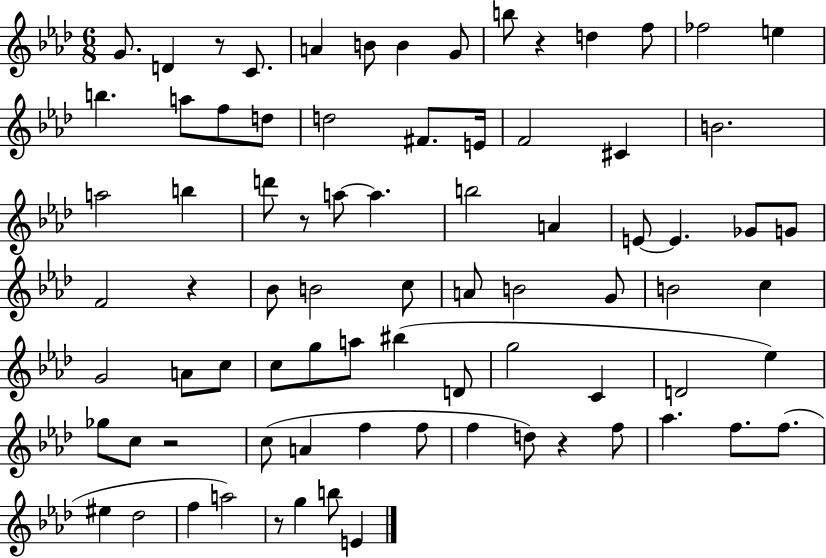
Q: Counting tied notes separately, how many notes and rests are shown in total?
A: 80